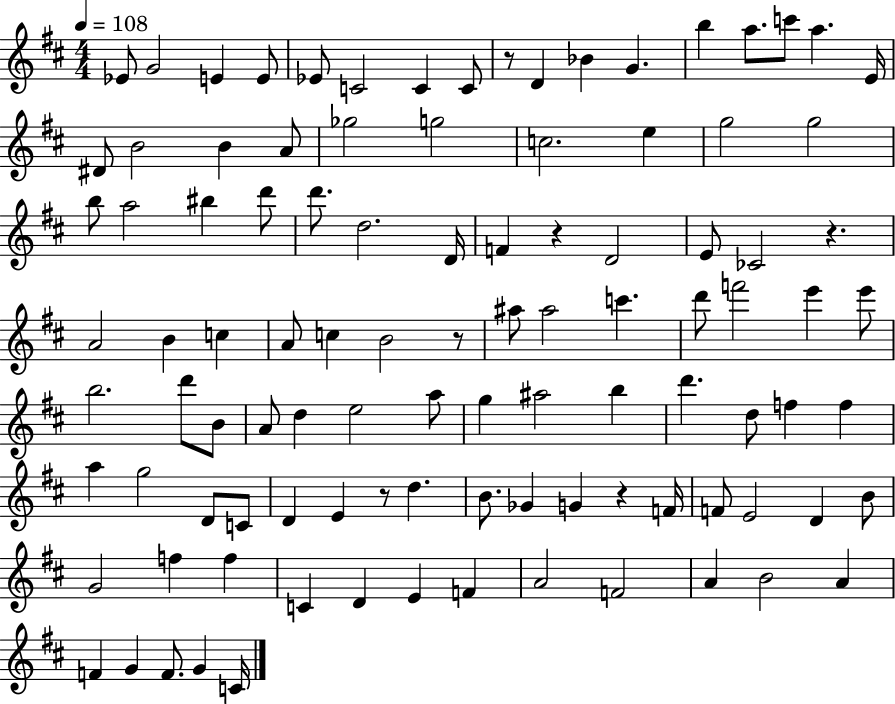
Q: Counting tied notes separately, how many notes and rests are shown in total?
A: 102